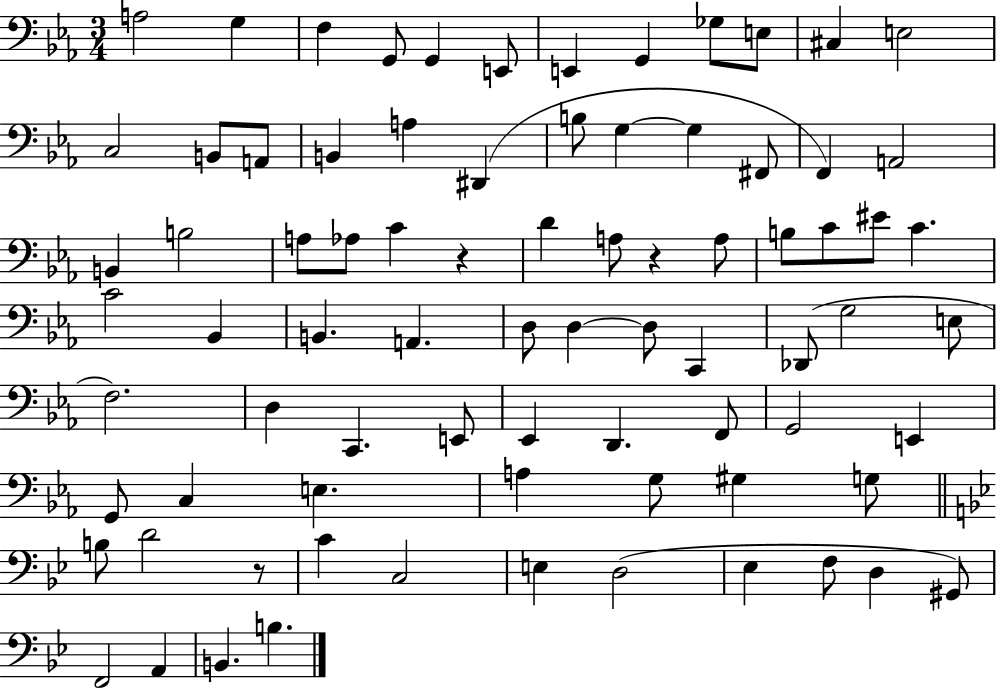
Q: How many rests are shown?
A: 3